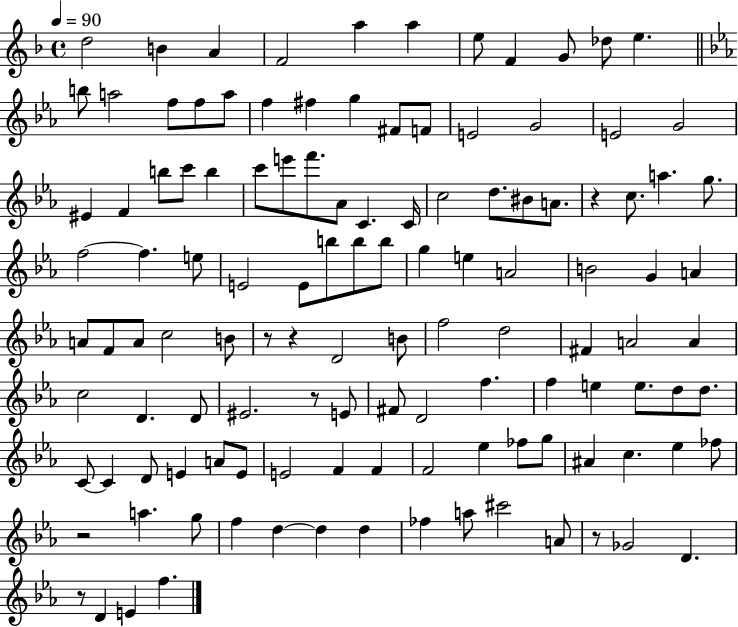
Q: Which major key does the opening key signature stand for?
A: F major